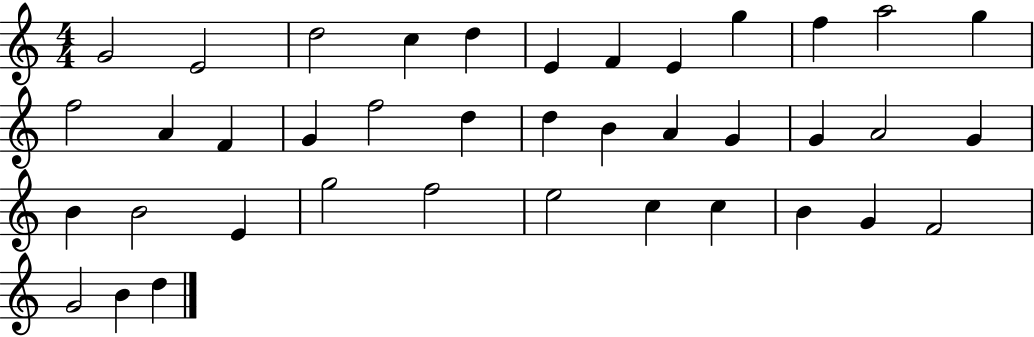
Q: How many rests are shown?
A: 0